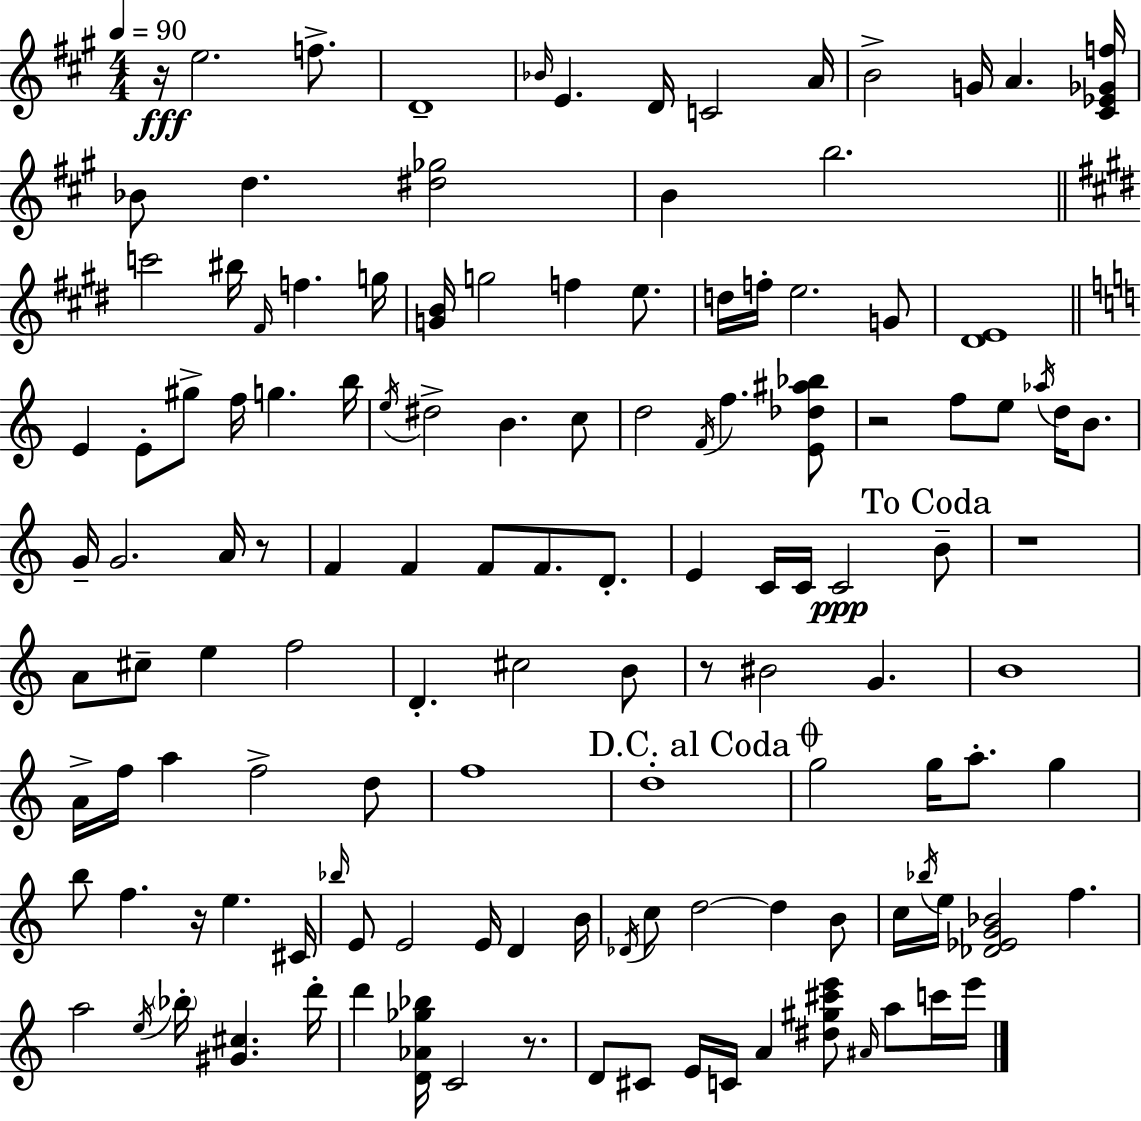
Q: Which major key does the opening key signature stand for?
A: A major